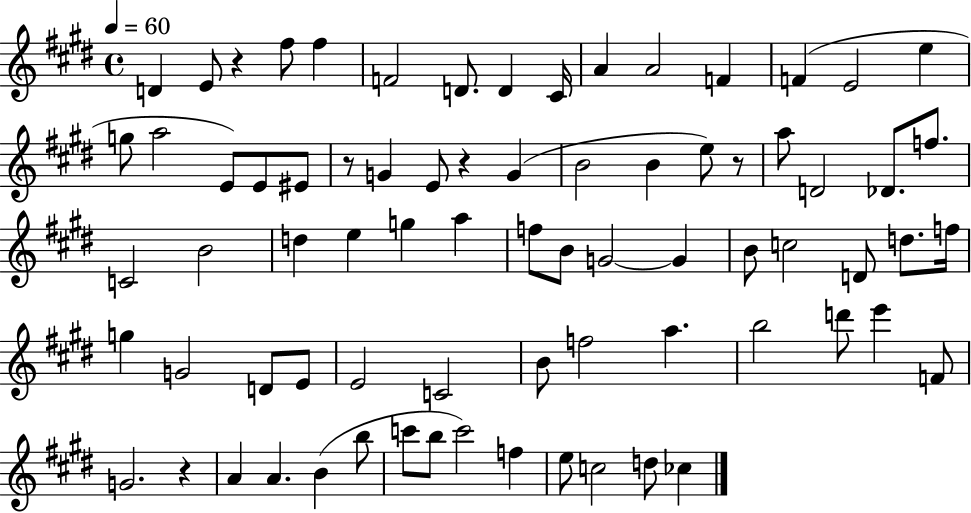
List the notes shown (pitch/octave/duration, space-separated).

D4/q E4/e R/q F#5/e F#5/q F4/h D4/e. D4/q C#4/s A4/q A4/h F4/q F4/q E4/h E5/q G5/e A5/h E4/e E4/e E#4/e R/e G4/q E4/e R/q G4/q B4/h B4/q E5/e R/e A5/e D4/h Db4/e. F5/e. C4/h B4/h D5/q E5/q G5/q A5/q F5/e B4/e G4/h G4/q B4/e C5/h D4/e D5/e. F5/s G5/q G4/h D4/e E4/e E4/h C4/h B4/e F5/h A5/q. B5/h D6/e E6/q F4/e G4/h. R/q A4/q A4/q. B4/q B5/e C6/e B5/e C6/h F5/q E5/e C5/h D5/e Cb5/q